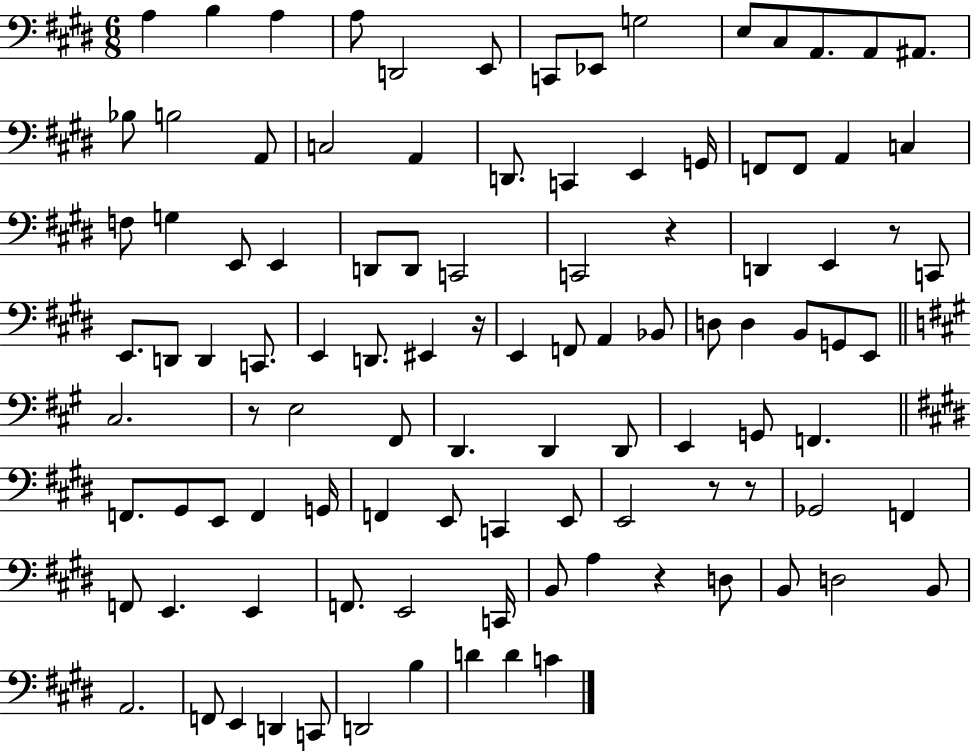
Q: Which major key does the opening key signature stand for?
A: E major